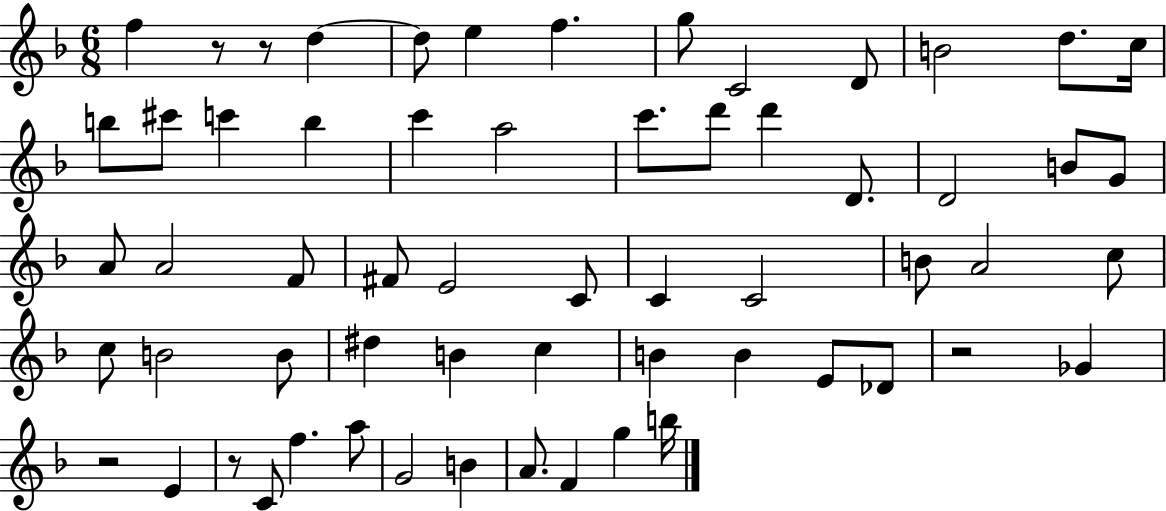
{
  \clef treble
  \numericTimeSignature
  \time 6/8
  \key f \major
  f''4 r8 r8 d''4~ | d''8 e''4 f''4. | g''8 c'2 d'8 | b'2 d''8. c''16 | \break b''8 cis'''8 c'''4 b''4 | c'''4 a''2 | c'''8. d'''8 d'''4 d'8. | d'2 b'8 g'8 | \break a'8 a'2 f'8 | fis'8 e'2 c'8 | c'4 c'2 | b'8 a'2 c''8 | \break c''8 b'2 b'8 | dis''4 b'4 c''4 | b'4 b'4 e'8 des'8 | r2 ges'4 | \break r2 e'4 | r8 c'8 f''4. a''8 | g'2 b'4 | a'8. f'4 g''4 b''16 | \break \bar "|."
}